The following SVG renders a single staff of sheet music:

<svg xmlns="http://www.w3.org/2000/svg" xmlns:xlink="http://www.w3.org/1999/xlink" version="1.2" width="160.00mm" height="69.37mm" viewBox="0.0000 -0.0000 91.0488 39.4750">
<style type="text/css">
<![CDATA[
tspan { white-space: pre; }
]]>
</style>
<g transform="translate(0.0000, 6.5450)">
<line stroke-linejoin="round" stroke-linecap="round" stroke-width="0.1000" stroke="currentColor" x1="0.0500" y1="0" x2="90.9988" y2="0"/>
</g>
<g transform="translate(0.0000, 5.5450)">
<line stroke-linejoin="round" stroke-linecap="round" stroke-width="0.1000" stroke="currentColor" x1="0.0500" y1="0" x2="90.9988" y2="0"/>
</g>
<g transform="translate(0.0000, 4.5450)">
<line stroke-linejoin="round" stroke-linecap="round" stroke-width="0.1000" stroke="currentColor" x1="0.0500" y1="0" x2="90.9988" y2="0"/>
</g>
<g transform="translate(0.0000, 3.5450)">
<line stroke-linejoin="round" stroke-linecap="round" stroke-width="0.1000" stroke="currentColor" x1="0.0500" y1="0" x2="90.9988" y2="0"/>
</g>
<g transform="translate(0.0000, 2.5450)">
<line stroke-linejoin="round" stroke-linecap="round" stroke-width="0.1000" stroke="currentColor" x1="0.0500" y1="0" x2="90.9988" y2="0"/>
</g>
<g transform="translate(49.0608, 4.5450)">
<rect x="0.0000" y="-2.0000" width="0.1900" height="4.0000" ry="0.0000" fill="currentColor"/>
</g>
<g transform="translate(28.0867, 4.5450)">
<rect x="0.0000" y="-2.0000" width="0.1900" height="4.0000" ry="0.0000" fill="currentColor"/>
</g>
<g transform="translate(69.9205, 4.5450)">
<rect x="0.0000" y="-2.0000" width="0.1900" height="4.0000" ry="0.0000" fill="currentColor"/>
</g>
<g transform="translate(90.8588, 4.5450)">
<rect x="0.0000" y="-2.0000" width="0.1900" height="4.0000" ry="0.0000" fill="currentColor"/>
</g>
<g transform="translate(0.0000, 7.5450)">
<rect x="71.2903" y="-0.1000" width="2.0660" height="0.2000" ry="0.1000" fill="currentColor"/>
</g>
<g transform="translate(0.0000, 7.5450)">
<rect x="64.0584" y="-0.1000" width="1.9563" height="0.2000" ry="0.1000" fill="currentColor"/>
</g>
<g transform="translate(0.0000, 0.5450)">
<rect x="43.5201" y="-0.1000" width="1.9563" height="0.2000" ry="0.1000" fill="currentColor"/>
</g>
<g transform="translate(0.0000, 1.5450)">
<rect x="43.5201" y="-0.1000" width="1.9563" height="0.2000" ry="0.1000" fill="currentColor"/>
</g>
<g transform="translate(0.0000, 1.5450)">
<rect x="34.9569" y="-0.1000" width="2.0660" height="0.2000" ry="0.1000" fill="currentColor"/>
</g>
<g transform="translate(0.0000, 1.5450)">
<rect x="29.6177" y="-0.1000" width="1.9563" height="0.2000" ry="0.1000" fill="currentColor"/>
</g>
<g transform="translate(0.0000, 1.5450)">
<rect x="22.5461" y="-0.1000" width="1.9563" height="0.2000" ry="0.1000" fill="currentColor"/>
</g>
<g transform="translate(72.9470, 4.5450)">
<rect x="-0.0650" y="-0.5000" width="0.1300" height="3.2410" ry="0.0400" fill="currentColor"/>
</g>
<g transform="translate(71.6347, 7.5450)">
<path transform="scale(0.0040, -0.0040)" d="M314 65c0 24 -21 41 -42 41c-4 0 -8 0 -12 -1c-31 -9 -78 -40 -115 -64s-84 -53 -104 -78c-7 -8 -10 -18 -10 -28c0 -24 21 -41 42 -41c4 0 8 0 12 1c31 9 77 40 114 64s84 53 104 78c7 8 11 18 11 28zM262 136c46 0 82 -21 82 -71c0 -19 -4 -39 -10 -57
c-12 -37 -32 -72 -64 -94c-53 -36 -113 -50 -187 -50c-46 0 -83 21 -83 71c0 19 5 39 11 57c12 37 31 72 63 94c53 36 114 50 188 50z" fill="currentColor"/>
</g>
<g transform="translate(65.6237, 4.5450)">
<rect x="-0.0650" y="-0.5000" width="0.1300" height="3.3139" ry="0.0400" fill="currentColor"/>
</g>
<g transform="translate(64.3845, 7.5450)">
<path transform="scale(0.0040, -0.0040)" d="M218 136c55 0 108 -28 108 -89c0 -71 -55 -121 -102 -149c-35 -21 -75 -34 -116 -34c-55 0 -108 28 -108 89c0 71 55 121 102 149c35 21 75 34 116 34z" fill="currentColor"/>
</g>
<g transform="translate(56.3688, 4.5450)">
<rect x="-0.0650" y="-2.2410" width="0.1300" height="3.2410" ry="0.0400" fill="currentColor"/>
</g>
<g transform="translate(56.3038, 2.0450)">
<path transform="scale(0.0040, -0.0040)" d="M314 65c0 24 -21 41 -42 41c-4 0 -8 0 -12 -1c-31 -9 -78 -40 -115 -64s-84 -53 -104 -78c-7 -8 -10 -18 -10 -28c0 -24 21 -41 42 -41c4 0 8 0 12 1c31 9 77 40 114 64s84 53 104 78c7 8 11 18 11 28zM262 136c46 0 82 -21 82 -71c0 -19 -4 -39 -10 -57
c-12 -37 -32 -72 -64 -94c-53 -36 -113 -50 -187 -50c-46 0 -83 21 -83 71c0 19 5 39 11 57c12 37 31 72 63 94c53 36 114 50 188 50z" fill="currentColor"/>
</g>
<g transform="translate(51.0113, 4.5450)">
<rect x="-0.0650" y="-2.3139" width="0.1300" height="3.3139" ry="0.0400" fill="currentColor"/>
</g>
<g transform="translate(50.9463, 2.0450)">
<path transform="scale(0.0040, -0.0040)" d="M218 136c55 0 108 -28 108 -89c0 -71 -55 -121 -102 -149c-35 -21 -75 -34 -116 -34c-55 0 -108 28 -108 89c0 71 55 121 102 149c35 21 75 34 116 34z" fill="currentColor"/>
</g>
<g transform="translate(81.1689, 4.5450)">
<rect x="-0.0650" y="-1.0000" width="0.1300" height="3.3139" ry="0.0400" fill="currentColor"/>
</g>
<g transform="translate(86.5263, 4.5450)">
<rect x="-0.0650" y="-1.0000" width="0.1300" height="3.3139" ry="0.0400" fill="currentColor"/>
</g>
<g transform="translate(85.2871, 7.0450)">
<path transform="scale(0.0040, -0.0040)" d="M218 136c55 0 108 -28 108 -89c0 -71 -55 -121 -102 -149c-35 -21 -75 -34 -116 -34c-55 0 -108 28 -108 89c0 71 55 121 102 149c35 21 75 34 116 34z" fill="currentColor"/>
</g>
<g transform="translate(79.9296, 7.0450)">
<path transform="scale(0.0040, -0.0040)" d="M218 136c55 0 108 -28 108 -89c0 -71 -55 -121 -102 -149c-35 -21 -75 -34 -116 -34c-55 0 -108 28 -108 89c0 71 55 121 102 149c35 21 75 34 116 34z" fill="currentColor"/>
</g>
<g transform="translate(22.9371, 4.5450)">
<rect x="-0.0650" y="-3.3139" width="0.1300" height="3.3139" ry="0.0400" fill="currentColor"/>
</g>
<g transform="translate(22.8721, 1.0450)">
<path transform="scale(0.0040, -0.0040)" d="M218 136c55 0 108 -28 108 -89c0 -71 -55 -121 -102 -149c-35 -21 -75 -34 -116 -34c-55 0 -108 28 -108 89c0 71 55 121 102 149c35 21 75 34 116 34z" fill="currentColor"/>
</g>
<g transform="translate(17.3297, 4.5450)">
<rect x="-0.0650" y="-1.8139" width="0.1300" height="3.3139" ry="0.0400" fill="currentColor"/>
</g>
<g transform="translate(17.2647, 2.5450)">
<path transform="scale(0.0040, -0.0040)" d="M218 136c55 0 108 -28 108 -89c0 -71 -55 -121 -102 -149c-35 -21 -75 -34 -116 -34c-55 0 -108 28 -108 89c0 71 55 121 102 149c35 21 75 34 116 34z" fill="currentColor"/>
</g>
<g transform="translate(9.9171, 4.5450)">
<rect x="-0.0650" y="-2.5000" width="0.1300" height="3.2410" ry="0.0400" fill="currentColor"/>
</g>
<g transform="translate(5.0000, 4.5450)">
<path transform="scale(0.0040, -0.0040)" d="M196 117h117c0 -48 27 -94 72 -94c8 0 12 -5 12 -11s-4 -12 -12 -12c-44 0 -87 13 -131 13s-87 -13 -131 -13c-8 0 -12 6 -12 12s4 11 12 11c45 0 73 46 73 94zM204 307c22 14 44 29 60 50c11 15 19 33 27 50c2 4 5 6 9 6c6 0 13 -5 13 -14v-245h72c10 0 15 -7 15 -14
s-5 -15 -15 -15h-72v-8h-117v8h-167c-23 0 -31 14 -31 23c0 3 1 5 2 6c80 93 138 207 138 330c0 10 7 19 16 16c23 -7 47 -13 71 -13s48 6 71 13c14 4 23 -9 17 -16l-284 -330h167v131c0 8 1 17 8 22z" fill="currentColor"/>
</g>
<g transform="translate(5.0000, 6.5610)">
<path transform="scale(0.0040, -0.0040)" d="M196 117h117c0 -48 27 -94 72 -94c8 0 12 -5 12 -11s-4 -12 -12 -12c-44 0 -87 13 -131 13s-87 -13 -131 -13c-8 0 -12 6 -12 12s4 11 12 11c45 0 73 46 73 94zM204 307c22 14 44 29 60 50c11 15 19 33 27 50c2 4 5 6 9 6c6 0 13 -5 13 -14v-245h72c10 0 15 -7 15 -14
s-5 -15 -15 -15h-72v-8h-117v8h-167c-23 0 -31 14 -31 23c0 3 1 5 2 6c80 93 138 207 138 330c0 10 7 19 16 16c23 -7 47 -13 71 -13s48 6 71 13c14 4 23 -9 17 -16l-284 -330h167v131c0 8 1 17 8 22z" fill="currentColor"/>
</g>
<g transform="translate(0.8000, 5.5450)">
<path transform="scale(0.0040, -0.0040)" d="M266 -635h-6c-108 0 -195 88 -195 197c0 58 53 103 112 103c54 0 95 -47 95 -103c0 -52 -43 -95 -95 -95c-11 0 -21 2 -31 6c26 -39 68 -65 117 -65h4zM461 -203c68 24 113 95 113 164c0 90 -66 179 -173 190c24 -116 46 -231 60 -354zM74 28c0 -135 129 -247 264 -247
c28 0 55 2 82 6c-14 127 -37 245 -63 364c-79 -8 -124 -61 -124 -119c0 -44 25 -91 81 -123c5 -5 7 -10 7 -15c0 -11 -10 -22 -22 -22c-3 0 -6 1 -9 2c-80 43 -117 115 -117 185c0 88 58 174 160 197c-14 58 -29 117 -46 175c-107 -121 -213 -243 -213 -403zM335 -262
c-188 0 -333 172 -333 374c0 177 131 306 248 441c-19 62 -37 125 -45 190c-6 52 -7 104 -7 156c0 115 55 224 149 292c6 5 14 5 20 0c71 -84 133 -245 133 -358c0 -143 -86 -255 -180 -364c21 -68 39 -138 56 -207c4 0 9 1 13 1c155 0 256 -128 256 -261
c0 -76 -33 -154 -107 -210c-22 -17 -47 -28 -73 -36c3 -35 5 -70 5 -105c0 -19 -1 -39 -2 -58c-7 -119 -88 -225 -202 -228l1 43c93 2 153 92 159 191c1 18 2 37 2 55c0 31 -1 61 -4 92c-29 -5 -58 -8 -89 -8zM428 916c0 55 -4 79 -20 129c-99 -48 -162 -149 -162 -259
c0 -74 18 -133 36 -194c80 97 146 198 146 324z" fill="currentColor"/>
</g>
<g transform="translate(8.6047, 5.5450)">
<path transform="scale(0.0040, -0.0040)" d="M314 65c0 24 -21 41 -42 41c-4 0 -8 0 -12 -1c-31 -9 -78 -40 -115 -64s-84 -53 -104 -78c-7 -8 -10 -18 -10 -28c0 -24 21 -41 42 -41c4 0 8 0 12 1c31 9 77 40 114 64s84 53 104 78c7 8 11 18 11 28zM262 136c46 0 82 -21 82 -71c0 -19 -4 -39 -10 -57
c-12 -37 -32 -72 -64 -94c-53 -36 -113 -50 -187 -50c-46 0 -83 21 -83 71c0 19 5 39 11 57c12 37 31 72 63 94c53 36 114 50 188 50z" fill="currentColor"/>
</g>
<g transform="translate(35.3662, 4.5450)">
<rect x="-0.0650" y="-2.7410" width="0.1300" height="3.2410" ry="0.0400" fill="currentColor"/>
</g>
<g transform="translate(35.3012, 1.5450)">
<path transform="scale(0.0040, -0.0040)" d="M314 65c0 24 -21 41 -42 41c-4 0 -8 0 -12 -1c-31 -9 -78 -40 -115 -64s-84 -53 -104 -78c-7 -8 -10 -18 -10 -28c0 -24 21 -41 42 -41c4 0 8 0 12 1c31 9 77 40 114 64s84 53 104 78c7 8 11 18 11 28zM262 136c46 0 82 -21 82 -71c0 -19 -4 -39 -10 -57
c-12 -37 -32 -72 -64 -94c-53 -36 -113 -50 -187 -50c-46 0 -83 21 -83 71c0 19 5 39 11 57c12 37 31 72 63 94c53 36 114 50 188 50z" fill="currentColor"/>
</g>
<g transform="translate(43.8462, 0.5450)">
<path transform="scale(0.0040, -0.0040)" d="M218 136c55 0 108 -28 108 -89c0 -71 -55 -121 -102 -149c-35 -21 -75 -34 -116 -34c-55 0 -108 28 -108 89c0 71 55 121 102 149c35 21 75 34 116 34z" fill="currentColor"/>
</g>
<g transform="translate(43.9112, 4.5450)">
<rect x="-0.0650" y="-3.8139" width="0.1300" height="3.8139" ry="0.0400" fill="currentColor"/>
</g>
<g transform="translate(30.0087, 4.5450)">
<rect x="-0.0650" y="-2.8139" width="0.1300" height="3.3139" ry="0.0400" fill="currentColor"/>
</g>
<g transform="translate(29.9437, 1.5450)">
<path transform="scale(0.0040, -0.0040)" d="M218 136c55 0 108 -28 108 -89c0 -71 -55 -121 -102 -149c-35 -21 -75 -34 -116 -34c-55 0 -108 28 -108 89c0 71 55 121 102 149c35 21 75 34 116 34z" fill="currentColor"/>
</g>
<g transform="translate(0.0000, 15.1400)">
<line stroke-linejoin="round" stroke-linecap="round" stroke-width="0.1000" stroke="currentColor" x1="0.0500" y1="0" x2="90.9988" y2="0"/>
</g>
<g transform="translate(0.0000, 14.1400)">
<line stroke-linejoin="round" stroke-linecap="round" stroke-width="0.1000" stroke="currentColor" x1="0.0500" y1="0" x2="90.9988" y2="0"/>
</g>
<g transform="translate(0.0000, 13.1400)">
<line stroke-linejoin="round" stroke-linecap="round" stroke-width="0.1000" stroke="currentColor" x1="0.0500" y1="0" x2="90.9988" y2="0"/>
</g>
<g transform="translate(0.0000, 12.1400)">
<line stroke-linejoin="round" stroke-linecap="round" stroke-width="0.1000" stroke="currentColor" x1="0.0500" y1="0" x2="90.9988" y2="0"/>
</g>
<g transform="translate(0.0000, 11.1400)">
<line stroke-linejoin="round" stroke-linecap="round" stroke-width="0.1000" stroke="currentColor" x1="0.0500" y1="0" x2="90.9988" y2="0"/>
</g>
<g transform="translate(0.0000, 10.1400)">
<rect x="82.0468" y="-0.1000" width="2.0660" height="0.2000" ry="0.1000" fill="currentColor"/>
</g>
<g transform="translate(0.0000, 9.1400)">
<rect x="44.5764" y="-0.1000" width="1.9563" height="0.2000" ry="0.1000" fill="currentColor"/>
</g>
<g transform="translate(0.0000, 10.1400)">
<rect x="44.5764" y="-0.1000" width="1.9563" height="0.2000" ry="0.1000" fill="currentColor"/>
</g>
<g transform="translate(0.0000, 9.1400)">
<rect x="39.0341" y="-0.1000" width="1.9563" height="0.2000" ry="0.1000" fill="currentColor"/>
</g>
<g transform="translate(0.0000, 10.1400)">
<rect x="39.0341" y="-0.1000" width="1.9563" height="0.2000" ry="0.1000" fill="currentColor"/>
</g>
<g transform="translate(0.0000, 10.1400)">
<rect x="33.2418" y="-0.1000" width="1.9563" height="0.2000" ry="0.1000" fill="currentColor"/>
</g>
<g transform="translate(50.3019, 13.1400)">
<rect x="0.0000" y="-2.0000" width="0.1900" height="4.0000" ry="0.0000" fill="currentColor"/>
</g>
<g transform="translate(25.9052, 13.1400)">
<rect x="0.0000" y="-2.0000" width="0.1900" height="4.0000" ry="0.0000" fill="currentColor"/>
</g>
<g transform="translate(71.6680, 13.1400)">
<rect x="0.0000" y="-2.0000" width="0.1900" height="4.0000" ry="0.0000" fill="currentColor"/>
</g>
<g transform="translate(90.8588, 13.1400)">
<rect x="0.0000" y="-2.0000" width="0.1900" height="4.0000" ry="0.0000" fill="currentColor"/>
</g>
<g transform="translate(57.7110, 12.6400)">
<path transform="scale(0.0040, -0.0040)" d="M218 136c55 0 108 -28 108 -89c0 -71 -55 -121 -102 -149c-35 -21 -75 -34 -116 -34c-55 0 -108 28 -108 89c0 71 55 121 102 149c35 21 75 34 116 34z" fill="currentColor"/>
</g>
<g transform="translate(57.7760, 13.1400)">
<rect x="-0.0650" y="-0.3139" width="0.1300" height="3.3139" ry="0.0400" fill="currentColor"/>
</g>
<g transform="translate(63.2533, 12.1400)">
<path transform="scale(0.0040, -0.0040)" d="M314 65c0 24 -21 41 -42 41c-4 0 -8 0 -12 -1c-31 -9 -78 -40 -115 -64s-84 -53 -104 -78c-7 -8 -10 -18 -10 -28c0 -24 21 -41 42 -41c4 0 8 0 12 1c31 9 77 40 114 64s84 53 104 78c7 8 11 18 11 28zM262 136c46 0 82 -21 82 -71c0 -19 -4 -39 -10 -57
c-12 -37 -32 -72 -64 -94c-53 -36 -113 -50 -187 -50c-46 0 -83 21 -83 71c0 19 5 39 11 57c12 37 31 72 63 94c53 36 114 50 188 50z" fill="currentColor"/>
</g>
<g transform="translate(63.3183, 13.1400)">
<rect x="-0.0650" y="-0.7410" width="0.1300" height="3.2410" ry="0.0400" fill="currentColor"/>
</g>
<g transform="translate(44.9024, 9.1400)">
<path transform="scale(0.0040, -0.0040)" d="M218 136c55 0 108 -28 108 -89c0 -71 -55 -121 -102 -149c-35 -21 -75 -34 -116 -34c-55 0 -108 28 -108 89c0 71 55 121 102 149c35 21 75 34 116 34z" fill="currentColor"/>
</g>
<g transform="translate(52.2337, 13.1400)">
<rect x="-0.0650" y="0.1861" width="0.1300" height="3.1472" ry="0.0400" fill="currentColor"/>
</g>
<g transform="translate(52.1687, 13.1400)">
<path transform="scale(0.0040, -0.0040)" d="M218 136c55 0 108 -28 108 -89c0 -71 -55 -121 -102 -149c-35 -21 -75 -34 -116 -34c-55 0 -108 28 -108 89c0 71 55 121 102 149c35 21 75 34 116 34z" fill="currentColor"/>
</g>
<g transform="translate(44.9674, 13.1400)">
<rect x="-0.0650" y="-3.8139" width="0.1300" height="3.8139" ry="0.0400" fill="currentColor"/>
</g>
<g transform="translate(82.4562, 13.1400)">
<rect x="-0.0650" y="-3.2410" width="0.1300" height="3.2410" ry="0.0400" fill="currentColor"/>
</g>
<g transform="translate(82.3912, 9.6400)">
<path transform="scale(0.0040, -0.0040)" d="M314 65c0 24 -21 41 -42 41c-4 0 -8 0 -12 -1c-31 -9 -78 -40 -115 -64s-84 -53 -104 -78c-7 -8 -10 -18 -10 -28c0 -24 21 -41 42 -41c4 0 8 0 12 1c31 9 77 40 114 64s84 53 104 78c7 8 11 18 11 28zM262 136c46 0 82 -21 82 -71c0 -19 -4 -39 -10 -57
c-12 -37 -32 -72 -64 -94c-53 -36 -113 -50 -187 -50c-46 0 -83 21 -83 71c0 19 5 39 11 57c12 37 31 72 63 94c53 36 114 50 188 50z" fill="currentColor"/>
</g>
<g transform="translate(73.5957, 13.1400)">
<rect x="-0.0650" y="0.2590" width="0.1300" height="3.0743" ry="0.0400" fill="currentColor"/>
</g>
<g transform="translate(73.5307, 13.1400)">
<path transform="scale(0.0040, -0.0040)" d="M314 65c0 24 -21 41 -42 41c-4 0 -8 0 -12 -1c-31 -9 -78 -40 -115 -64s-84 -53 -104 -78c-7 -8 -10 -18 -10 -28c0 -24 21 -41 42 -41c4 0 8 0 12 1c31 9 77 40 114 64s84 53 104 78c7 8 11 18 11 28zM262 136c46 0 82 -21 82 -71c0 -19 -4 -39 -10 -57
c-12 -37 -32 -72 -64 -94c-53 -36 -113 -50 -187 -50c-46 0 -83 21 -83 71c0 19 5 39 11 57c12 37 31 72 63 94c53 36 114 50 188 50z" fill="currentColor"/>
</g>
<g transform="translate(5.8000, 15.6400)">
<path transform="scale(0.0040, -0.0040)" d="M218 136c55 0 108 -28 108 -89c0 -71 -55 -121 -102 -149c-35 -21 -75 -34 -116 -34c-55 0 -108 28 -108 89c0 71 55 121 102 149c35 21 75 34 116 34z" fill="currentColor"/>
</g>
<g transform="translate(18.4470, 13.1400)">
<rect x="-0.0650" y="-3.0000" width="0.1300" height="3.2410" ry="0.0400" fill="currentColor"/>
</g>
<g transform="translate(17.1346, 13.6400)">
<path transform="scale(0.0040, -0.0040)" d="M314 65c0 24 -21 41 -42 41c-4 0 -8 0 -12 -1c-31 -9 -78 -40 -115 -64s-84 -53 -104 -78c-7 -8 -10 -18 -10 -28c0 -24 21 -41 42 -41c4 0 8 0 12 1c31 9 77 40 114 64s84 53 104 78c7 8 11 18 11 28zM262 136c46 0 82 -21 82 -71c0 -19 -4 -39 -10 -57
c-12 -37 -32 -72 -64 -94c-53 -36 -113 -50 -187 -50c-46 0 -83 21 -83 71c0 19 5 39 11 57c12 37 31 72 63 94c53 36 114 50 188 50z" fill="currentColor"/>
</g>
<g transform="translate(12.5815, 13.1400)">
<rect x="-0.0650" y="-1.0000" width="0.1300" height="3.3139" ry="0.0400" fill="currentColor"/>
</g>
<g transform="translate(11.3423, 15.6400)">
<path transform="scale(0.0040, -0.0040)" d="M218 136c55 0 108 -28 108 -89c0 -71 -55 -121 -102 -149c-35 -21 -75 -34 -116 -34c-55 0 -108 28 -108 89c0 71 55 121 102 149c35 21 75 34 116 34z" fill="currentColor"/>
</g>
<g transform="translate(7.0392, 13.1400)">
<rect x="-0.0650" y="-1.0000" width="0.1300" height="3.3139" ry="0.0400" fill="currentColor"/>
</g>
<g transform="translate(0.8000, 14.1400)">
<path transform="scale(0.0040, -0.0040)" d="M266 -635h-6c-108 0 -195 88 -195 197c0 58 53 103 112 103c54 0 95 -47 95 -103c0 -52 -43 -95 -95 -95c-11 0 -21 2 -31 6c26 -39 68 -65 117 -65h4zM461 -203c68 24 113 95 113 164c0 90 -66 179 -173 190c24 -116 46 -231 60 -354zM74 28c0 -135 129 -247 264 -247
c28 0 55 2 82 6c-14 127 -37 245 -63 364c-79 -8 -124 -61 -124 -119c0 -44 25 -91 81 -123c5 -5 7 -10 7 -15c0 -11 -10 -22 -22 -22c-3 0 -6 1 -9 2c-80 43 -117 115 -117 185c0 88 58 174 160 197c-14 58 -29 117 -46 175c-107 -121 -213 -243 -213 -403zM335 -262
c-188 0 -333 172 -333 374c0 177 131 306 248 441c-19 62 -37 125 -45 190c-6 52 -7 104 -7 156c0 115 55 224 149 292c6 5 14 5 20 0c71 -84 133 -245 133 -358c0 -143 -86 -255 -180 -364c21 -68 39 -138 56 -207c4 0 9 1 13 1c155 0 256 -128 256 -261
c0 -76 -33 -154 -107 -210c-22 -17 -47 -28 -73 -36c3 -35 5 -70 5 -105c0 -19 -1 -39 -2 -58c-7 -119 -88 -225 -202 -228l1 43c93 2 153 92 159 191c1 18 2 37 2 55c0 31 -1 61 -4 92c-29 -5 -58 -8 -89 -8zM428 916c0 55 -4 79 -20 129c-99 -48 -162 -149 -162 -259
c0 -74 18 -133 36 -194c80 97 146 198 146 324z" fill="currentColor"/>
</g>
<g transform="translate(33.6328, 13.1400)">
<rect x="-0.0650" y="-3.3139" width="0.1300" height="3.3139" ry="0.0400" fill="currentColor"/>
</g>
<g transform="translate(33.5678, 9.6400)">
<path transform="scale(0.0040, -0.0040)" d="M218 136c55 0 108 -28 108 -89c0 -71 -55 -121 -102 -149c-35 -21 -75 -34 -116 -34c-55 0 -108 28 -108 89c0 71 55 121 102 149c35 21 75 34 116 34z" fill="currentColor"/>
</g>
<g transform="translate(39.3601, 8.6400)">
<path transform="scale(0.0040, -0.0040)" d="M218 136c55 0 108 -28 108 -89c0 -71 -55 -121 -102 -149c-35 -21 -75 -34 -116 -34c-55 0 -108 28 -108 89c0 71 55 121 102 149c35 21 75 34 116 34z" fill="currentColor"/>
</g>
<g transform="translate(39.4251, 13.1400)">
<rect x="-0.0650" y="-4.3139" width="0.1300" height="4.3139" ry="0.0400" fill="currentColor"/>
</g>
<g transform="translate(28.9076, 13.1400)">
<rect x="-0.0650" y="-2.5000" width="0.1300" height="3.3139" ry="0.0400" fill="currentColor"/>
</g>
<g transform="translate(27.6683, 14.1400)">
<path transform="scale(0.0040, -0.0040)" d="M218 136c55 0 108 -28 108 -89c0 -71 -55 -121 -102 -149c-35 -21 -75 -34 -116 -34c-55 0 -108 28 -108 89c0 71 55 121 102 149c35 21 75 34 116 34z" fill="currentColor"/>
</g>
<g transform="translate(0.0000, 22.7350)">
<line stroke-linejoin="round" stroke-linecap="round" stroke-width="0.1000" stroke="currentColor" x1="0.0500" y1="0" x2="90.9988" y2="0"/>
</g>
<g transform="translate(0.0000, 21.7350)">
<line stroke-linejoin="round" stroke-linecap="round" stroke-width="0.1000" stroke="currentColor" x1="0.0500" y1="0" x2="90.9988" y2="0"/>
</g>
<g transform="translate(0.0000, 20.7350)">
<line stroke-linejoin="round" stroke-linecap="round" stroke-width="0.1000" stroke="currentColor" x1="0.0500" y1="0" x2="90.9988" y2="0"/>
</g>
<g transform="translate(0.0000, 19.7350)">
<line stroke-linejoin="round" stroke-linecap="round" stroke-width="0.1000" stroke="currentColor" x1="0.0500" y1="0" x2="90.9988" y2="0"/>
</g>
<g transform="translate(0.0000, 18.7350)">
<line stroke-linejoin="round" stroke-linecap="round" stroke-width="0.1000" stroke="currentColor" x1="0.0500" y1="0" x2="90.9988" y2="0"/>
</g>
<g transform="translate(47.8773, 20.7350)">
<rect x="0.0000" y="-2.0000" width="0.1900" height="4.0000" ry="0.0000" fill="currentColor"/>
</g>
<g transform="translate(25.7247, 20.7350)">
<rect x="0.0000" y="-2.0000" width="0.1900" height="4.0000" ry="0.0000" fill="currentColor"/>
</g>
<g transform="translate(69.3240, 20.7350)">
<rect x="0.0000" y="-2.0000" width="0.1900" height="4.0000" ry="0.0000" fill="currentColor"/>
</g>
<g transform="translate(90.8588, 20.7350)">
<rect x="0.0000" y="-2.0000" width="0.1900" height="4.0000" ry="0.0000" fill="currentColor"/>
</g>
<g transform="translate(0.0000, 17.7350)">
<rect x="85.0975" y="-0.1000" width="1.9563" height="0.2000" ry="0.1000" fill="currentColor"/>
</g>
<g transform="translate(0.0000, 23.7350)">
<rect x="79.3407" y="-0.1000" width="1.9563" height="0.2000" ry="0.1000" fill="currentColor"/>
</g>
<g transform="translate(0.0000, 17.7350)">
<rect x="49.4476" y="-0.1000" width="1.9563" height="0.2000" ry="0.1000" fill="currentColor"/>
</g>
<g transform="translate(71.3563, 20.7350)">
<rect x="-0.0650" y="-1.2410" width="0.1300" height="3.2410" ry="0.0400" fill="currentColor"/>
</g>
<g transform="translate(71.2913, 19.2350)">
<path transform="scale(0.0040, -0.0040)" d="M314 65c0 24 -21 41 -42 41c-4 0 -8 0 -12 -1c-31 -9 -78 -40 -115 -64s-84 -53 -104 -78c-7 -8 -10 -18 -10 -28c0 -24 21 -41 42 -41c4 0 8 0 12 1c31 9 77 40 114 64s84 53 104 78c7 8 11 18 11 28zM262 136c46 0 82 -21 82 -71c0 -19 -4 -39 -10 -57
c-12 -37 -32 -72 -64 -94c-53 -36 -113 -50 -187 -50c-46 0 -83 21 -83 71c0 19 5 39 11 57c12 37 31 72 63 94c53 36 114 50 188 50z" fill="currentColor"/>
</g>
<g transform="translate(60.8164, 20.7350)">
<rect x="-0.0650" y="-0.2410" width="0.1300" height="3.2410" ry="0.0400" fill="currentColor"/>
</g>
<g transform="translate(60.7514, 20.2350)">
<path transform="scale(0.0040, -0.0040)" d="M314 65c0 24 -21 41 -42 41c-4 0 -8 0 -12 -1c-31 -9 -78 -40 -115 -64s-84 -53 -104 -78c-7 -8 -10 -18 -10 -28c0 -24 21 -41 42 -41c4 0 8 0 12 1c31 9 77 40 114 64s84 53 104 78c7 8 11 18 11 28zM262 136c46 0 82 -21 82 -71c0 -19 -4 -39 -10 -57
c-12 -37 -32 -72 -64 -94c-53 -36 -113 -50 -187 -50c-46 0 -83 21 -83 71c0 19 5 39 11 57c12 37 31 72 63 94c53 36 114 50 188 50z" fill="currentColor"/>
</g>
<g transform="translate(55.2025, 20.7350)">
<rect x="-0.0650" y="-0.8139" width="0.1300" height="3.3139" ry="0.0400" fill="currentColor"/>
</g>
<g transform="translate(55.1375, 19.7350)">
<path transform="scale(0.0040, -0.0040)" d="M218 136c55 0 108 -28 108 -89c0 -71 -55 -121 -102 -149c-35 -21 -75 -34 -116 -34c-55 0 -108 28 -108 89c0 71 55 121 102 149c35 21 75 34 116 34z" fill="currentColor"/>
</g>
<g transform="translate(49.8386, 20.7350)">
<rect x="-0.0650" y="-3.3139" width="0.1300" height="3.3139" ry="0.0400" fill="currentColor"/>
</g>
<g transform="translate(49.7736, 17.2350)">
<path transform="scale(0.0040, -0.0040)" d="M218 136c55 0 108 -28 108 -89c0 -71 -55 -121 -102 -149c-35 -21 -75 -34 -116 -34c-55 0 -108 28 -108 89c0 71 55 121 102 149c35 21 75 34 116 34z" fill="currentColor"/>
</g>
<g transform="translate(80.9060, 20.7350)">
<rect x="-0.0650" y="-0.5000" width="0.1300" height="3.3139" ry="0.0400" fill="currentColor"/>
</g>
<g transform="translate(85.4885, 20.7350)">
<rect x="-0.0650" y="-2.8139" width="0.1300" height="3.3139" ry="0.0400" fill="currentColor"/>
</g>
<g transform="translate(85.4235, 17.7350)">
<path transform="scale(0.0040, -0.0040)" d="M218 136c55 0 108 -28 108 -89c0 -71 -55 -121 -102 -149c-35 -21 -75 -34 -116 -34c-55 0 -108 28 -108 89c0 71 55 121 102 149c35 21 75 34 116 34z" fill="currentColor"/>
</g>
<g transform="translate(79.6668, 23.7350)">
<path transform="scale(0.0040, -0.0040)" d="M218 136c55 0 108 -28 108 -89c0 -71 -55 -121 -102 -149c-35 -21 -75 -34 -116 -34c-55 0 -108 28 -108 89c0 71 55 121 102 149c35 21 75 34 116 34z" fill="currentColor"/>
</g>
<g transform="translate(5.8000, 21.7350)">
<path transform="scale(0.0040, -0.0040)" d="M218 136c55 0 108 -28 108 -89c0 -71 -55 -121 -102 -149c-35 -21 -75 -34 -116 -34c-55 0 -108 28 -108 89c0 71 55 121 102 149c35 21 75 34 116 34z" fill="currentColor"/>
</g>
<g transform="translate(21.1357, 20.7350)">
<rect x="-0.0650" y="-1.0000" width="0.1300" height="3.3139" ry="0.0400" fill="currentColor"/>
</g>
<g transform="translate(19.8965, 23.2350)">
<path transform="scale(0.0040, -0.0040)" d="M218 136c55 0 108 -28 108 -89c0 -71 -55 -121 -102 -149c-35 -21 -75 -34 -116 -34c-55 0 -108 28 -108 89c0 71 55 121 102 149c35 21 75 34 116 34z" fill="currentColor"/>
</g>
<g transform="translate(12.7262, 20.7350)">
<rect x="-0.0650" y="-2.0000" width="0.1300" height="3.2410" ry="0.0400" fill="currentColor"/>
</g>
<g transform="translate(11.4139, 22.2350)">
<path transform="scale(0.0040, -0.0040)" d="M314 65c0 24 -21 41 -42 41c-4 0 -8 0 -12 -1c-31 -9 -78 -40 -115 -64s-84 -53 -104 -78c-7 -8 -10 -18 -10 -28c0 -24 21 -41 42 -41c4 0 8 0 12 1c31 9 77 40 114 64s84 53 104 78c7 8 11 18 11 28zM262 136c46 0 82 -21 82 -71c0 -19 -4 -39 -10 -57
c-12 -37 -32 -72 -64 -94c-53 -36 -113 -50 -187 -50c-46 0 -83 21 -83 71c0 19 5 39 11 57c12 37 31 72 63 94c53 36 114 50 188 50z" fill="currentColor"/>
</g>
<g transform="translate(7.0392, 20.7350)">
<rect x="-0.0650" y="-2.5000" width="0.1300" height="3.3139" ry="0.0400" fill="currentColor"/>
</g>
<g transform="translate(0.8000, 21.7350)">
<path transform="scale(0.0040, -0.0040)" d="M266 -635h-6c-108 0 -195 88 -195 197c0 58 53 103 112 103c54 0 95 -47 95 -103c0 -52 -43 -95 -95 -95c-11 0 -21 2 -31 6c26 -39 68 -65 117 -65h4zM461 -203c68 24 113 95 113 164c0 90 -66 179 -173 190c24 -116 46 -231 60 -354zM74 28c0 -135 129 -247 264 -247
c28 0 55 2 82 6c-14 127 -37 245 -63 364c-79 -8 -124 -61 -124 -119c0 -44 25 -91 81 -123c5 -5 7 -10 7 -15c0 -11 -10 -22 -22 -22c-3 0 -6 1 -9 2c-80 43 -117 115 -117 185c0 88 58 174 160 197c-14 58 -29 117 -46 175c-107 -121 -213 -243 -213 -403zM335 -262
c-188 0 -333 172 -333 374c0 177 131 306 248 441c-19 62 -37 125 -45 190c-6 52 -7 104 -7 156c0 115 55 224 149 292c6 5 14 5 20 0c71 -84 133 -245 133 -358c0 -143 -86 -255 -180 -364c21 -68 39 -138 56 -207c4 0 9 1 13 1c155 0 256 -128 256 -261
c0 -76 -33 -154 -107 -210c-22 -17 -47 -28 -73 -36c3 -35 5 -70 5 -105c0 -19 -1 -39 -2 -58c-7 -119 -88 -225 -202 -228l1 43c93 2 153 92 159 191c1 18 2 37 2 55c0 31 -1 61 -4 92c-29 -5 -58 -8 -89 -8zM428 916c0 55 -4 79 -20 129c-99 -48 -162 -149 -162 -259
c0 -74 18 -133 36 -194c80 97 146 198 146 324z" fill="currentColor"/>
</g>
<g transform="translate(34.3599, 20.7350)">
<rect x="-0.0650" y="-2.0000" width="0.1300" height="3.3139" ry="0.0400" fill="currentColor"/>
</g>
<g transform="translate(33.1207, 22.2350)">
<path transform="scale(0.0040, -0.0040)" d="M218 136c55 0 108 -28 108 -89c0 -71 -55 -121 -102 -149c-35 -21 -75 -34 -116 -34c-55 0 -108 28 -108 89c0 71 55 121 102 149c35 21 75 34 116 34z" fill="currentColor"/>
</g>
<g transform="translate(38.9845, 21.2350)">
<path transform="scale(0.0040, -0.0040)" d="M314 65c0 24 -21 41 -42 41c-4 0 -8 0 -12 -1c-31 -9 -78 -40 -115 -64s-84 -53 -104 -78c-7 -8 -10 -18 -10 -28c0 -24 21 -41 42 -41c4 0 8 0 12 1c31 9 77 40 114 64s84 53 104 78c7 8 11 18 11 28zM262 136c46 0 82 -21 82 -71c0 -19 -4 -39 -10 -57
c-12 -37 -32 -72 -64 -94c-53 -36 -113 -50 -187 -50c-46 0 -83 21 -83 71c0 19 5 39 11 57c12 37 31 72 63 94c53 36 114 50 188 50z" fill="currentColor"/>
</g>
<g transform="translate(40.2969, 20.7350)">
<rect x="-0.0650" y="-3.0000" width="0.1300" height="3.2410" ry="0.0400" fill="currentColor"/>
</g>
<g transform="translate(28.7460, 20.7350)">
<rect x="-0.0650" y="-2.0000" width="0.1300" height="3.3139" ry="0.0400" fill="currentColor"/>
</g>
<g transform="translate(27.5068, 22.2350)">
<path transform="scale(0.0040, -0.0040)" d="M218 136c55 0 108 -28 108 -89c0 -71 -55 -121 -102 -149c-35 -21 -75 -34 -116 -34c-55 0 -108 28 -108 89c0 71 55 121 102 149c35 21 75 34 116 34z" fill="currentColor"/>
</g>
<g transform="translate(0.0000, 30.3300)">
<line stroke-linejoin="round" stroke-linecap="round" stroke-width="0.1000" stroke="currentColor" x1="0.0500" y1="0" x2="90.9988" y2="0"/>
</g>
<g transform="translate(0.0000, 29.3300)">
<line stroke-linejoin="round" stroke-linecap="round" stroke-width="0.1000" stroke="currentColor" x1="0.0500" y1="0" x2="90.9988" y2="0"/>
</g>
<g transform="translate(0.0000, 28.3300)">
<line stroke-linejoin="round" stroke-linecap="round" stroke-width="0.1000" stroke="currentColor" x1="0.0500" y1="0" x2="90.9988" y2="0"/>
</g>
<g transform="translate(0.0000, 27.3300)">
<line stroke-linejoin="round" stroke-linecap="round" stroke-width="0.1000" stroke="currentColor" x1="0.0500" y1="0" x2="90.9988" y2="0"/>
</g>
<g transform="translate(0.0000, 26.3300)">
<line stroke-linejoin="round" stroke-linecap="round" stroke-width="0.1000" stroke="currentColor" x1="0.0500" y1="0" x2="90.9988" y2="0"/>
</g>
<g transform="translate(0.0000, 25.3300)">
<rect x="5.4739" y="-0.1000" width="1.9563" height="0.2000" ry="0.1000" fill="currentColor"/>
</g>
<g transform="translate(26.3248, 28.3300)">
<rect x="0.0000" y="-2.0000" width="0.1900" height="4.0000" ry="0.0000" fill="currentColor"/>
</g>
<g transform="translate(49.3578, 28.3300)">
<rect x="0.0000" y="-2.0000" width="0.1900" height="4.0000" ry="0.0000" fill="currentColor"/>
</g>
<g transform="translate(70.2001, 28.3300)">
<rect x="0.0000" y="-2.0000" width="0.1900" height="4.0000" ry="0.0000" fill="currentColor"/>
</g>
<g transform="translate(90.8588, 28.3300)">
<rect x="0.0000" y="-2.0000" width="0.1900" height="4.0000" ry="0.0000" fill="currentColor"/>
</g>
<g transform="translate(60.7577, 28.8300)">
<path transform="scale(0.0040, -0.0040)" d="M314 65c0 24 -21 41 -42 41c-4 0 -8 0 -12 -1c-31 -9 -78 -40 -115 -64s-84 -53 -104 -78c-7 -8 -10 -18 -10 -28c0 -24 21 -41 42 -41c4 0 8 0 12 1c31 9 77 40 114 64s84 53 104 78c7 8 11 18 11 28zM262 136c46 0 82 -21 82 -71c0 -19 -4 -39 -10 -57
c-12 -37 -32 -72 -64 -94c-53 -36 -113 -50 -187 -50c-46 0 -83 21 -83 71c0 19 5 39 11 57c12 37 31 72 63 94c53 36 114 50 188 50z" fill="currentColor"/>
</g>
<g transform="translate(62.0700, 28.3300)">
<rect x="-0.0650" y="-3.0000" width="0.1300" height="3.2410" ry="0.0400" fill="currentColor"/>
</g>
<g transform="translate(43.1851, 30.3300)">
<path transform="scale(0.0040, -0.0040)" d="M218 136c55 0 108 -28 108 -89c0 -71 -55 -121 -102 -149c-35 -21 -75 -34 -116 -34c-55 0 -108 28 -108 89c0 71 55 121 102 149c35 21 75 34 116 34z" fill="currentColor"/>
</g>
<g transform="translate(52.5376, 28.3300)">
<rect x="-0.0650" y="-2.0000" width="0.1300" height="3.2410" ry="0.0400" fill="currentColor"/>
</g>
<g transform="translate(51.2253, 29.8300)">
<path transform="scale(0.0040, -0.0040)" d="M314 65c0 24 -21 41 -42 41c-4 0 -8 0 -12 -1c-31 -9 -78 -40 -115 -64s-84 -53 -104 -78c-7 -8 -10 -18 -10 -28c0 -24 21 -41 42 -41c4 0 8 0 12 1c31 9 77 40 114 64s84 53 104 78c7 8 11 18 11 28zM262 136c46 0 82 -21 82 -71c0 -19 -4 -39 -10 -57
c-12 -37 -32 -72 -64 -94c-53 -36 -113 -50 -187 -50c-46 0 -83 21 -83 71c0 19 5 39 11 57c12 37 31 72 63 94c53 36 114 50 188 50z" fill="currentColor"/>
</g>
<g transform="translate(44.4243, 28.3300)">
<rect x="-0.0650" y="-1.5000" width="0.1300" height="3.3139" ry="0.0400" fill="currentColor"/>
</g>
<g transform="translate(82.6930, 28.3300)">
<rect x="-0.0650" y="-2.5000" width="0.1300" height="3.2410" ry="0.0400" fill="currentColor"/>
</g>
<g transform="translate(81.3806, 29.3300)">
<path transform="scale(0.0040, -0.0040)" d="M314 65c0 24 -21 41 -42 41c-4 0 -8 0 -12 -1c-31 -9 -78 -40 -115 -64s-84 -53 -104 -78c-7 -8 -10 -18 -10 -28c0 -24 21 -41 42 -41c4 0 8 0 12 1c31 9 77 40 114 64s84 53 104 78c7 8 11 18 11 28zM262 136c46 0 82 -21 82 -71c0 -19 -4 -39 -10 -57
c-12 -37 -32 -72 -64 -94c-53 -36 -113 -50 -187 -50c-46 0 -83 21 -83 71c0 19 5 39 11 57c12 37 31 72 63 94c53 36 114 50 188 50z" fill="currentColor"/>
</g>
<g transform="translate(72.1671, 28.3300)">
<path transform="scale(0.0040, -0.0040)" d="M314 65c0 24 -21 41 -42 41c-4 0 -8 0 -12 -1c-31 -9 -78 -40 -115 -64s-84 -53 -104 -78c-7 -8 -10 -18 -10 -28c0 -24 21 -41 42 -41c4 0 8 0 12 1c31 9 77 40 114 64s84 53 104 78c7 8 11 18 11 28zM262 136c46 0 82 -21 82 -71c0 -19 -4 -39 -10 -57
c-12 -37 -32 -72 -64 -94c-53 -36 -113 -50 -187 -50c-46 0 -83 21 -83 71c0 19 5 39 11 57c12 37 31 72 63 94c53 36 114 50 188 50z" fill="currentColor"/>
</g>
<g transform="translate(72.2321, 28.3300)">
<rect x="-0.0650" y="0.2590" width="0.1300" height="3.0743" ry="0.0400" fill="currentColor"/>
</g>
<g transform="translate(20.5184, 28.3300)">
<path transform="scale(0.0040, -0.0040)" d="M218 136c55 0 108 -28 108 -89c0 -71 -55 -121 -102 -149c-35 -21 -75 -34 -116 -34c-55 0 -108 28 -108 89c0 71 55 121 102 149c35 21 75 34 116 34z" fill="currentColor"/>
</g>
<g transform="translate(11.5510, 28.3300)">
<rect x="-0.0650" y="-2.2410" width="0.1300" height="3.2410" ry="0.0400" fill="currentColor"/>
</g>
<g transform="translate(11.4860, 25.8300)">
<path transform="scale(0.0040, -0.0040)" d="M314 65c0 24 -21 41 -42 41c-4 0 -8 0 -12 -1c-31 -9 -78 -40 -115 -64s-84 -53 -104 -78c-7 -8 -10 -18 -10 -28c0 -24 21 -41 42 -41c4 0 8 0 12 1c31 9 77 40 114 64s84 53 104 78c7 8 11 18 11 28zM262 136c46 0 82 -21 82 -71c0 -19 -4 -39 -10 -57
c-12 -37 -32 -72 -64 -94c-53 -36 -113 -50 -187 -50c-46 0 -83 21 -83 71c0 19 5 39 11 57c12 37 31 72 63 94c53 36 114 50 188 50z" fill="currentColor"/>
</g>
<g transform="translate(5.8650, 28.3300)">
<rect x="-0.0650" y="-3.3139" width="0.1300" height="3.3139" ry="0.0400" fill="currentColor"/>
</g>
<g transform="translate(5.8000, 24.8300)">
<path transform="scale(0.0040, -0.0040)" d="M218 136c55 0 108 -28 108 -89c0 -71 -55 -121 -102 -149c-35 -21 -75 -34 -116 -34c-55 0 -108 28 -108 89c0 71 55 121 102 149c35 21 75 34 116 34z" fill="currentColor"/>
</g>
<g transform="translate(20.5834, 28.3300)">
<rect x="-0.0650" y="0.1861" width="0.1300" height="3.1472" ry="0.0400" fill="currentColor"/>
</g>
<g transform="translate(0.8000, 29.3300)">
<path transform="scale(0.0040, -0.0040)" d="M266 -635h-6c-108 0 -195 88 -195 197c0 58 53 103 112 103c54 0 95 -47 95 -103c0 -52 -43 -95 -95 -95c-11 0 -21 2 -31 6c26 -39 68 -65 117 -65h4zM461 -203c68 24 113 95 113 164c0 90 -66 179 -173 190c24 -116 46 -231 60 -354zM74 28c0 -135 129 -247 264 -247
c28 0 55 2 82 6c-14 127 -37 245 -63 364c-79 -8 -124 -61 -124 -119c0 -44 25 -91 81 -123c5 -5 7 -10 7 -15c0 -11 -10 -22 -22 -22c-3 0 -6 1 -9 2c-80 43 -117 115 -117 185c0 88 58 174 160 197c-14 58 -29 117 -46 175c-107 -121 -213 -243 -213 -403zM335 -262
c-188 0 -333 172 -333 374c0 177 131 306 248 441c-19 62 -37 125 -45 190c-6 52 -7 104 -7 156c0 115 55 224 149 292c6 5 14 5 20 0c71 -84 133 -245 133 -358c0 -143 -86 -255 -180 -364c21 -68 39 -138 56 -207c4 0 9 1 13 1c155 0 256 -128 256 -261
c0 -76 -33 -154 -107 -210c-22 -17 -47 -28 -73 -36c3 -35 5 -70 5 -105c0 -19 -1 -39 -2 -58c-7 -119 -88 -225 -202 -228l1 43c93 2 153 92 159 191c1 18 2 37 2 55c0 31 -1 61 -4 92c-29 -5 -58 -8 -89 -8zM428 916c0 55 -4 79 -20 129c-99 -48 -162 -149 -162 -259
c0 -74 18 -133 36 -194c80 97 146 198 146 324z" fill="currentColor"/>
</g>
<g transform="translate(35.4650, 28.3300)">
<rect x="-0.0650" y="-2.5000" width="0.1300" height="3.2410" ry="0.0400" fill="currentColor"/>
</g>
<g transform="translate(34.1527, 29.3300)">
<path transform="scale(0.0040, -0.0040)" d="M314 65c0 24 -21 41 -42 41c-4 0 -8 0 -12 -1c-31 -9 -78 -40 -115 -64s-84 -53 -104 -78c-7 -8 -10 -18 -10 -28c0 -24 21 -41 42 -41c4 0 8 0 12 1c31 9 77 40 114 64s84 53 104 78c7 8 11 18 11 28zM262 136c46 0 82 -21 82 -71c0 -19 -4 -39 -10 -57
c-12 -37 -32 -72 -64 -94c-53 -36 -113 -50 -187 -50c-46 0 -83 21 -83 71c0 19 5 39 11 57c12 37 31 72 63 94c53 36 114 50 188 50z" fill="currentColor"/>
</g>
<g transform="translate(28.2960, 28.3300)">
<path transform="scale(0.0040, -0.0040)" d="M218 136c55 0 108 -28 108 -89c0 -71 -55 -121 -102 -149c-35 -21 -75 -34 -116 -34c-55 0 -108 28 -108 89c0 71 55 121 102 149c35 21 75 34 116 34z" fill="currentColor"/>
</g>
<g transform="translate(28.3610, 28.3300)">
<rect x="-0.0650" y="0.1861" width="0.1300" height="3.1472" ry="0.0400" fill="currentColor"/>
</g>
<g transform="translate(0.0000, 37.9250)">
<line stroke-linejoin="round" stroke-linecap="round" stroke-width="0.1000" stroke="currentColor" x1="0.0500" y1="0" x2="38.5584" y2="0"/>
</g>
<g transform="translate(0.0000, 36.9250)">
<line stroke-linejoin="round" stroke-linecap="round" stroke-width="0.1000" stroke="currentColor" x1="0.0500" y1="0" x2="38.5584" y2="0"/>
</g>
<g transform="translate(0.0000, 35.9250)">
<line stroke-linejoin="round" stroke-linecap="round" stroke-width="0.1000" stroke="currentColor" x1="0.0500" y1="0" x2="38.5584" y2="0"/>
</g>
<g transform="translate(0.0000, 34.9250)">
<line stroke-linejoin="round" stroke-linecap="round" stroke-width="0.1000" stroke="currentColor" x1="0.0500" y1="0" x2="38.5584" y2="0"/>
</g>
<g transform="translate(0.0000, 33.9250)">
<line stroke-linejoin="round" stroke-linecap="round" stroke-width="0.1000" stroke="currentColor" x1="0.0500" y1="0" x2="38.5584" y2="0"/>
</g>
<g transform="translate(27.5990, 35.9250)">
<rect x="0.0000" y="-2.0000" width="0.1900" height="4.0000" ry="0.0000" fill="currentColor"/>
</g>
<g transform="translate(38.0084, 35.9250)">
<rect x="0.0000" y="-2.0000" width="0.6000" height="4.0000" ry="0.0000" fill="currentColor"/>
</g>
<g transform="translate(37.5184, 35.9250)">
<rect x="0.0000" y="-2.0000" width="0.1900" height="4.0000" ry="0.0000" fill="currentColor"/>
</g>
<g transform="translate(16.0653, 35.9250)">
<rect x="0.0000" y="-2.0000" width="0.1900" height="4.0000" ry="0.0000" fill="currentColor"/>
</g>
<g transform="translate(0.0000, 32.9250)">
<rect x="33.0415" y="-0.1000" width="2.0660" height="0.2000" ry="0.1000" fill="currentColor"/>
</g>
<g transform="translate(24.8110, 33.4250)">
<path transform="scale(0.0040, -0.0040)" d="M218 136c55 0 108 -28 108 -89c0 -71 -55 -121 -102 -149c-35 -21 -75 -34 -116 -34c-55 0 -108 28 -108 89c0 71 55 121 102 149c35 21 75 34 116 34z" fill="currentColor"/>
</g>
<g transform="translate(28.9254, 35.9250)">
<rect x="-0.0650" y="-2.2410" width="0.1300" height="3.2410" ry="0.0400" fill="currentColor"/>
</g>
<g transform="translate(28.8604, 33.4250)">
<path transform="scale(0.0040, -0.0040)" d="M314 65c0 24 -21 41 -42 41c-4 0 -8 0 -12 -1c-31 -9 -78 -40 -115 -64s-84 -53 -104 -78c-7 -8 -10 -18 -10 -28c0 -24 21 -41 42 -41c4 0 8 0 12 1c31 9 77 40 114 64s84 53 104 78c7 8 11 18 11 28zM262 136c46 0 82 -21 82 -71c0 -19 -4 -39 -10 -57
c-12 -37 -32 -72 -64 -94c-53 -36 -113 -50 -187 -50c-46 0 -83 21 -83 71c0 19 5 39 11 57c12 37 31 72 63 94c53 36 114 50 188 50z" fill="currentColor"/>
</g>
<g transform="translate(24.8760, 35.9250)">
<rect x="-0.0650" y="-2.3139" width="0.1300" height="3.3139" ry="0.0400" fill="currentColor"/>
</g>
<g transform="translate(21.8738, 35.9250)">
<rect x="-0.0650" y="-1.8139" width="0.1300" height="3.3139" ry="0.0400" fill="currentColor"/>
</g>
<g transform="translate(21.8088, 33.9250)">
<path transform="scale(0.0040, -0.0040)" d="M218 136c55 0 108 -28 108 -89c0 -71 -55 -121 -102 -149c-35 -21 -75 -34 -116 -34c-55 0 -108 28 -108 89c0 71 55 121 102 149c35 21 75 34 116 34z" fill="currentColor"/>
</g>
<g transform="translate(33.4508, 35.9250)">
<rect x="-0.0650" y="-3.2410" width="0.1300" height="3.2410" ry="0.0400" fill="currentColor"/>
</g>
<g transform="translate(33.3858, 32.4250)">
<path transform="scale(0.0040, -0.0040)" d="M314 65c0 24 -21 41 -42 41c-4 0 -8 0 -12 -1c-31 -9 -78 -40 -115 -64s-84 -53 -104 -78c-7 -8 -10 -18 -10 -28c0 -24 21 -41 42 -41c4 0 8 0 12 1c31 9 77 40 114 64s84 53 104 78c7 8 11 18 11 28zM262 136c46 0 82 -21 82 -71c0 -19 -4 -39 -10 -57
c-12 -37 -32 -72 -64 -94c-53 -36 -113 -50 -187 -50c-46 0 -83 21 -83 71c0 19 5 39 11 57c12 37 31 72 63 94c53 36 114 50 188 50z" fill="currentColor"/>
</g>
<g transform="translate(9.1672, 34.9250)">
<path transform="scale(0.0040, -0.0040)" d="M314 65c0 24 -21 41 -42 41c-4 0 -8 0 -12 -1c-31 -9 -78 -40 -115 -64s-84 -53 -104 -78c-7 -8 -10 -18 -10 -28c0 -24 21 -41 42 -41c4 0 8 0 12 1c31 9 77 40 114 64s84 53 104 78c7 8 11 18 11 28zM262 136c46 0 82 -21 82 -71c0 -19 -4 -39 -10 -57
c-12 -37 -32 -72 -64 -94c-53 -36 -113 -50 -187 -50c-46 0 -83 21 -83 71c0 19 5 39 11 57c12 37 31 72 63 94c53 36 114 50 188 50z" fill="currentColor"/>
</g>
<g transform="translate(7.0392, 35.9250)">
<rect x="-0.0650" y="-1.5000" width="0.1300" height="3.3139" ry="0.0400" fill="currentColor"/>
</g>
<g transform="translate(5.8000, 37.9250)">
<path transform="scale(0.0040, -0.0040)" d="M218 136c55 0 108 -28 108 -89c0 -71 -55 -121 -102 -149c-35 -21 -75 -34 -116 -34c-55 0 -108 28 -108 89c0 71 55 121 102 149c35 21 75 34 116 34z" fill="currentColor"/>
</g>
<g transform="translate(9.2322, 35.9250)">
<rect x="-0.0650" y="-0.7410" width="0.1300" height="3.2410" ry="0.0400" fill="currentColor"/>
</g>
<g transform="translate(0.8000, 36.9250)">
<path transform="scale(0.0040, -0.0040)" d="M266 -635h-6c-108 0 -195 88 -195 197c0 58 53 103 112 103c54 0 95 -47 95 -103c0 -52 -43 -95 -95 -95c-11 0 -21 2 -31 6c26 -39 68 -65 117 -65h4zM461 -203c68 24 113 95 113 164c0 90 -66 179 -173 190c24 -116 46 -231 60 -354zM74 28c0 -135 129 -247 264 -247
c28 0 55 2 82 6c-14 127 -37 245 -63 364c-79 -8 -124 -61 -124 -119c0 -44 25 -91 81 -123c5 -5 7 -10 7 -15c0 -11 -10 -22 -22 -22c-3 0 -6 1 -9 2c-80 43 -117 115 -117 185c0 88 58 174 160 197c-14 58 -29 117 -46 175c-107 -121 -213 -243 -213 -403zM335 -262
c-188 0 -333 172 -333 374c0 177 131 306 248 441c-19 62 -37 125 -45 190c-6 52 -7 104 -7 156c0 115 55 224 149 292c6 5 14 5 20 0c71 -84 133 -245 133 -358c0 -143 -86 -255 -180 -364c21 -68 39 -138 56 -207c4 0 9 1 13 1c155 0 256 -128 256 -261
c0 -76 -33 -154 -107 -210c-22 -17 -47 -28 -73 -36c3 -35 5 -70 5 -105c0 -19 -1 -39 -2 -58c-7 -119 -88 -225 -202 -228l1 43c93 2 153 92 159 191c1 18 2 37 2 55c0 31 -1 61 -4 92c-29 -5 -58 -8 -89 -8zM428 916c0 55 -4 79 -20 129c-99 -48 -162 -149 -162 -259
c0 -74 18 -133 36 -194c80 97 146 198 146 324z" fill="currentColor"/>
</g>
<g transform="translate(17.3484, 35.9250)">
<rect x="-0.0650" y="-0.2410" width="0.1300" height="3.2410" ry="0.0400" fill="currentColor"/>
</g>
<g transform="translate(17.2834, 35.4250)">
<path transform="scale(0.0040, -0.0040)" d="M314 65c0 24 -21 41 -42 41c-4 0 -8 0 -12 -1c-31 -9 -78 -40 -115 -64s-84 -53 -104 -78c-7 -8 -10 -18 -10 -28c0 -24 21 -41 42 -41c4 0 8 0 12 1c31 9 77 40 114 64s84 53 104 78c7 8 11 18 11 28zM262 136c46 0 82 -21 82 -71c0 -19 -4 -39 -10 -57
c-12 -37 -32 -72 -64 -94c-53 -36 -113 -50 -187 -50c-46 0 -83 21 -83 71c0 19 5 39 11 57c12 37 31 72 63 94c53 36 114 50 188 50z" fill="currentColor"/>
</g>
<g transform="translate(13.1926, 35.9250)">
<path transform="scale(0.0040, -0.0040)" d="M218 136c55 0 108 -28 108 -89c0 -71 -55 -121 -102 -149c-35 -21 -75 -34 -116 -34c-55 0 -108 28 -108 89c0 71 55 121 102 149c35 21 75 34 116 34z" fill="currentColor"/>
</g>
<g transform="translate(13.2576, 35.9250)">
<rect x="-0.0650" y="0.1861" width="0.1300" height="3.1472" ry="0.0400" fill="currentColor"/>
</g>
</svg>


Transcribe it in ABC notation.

X:1
T:
M:4/4
L:1/8
K:C
G4 f2 b2 | a2 a4 c'2 | g2 g4 C2 | C4 D2 D2 |
D2 D2 A4 | G2 b2 d'2 c'2 | B2 c2 d4 | B4 b4 |
G2 F4 D2 | F2 F2 A4 | b2 d2 c4 | e4 C2 a2 |
b2 g4 B2 | B2 G4 E2 | F4 A4 | B4 G4 |
E2 d4 B2 | c4 f2 g2 | g4 b4 |]